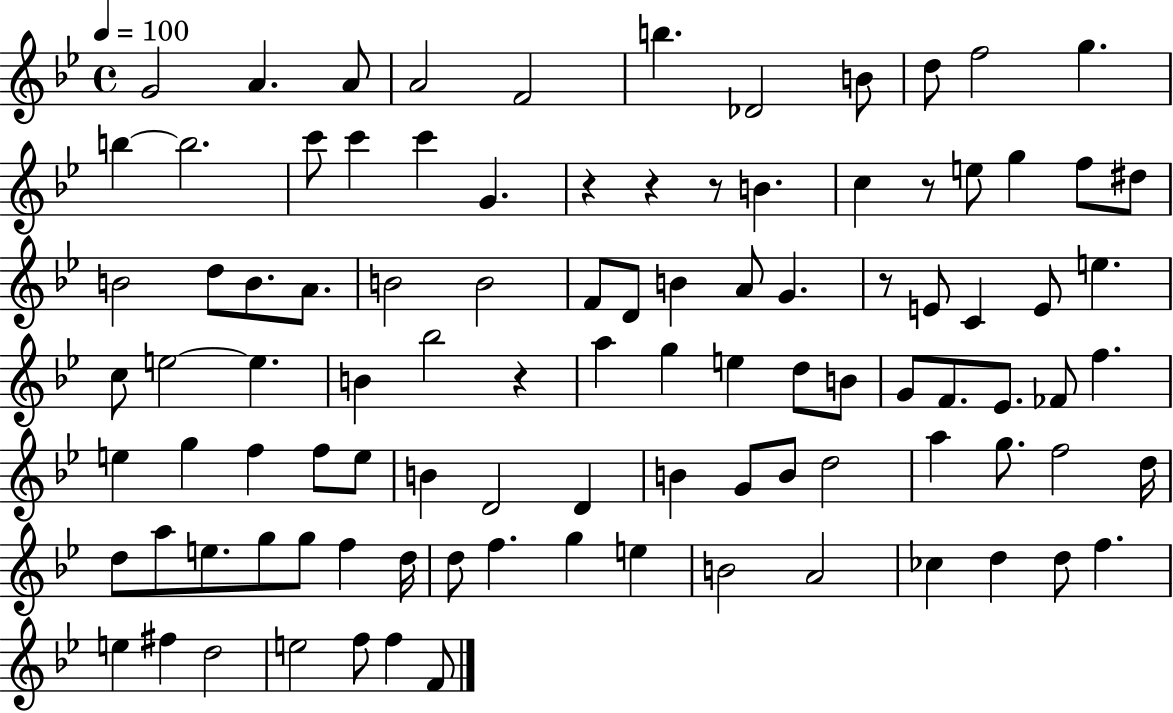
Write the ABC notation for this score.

X:1
T:
M:C
L:1/8
Q:1/4=100
K:Bb
G4 A3 A | A4 F4 | =b3 _D4 =B | d f4 g3 |
=b2- =b6 | c' c'2 c'2 G3 | z2 z2 z =B3 | c2 z =e g2 f ^d |
=B4 d =B3/2 A3/2 | =B4 =B4 | F D =B2 A G3 | z =E C2 =E =e3 |
c =e4- =e3 | =B2 _b4 z2 | a2 g2 =e2 d =B | G F3/2 E3/2 _F =f3 |
=e2 g2 f2 f =e | =B2 D4 D2 | =B2 G =B d4 | a2 g3/2 f4 d/2 |
d a =e3/2 g g f2 d/2 | d f3 g2 =e2 | =B4 A4 | _c2 d2 d f3 |
=e2 ^f2 d4 | =e4 f f2 F |]